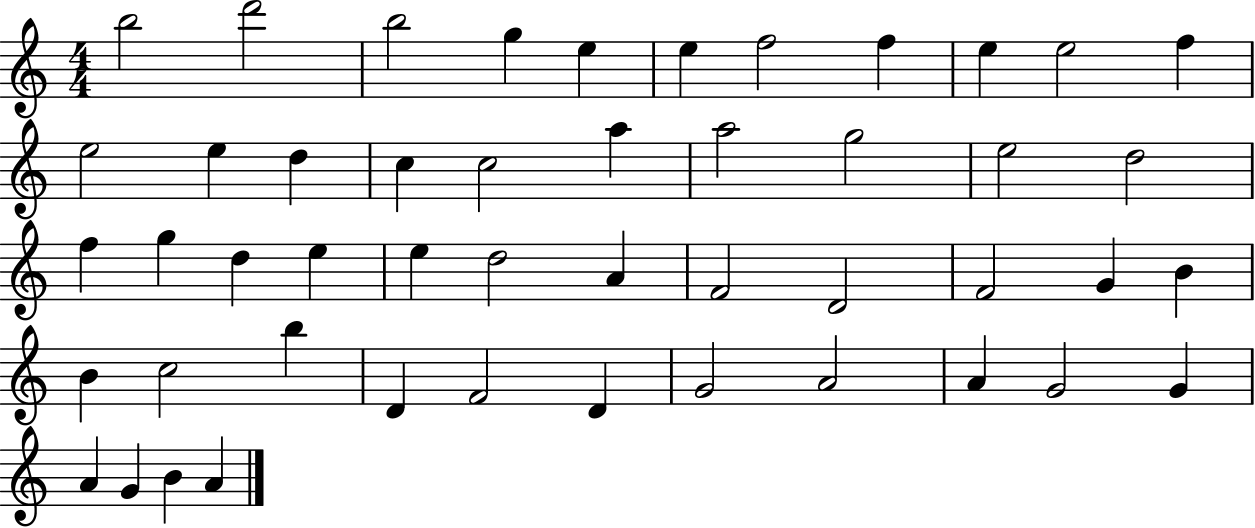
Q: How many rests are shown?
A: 0